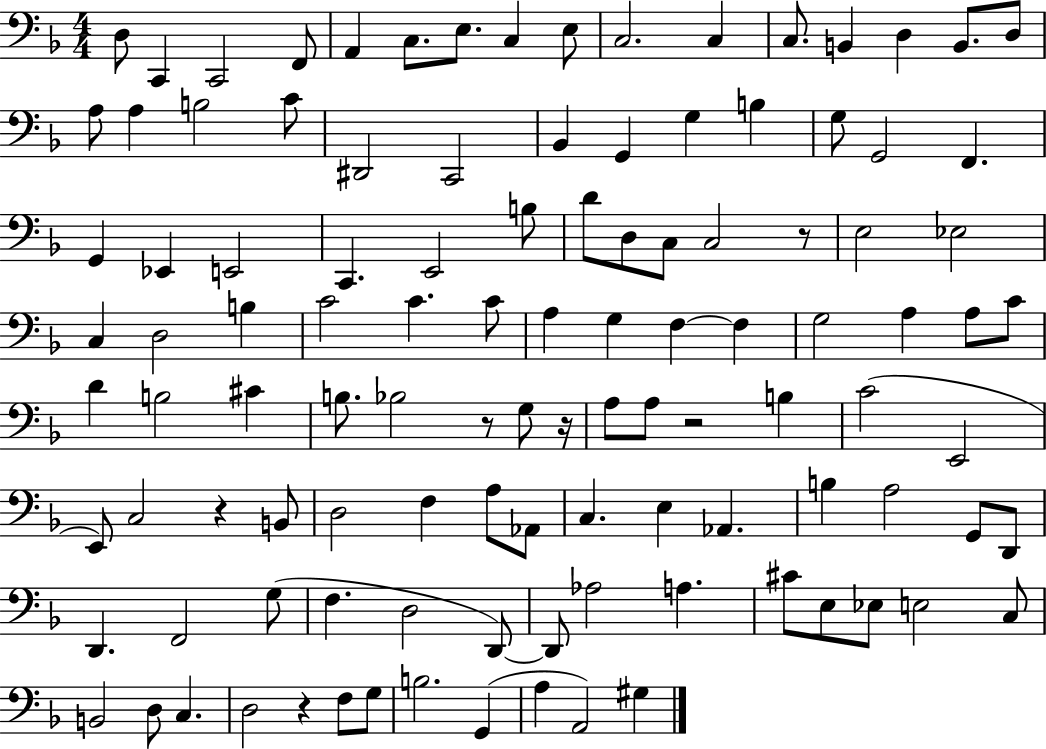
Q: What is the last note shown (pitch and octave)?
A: G#3